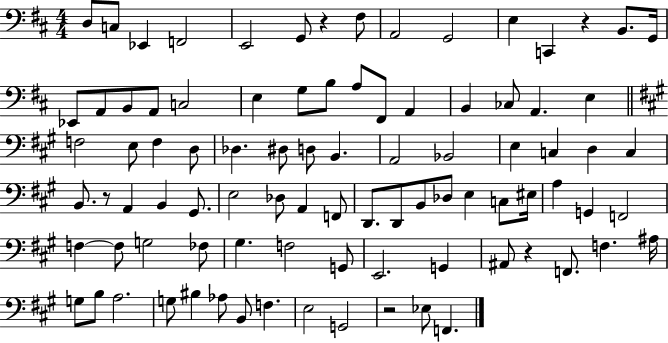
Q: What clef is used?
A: bass